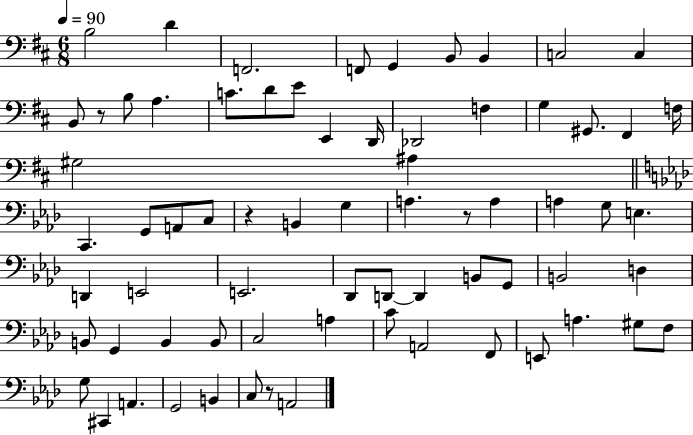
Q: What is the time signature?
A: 6/8